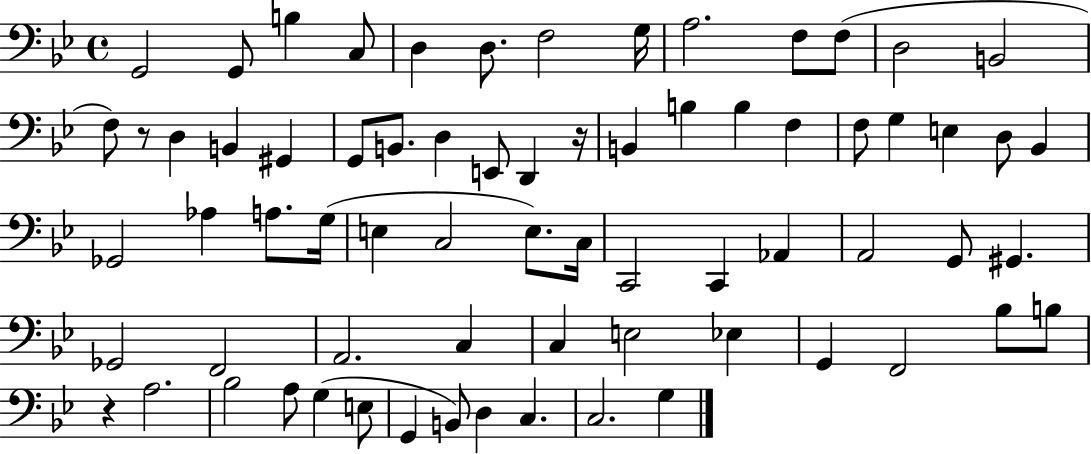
{
  \clef bass
  \time 4/4
  \defaultTimeSignature
  \key bes \major
  g,2 g,8 b4 c8 | d4 d8. f2 g16 | a2. f8 f8( | d2 b,2 | \break f8) r8 d4 b,4 gis,4 | g,8 b,8. d4 e,8 d,4 r16 | b,4 b4 b4 f4 | f8 g4 e4 d8 bes,4 | \break ges,2 aes4 a8. g16( | e4 c2 e8.) c16 | c,2 c,4 aes,4 | a,2 g,8 gis,4. | \break ges,2 f,2 | a,2. c4 | c4 e2 ees4 | g,4 f,2 bes8 b8 | \break r4 a2. | bes2 a8 g4( e8 | g,4 b,8) d4 c4. | c2. g4 | \break \bar "|."
}